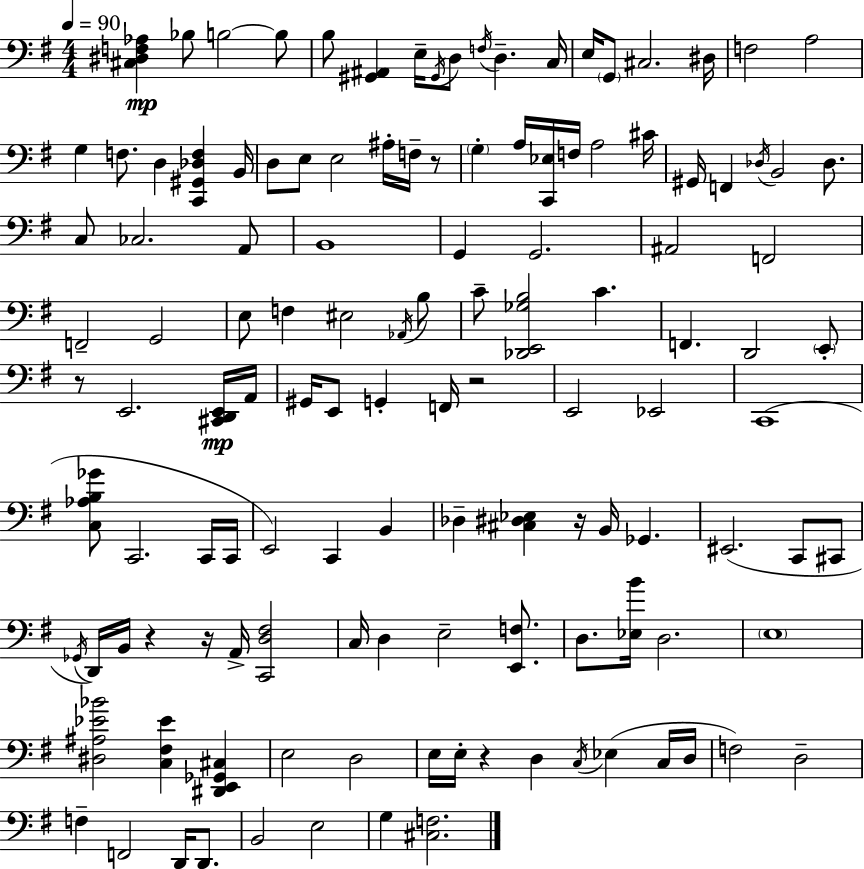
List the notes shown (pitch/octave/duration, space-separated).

[C#3,D#3,F3,Ab3]/q Bb3/e B3/h B3/e B3/e [G#2,A#2]/q E3/s {G#2/s} D3/e {F3/s} D3/q. C3/s E3/s G2/e C#3/h. D#3/s F3/h A3/h G3/q F3/e. D3/q [C2,G#2,Db3,F3]/q B2/s D3/e E3/e E3/h A#3/s F3/s R/e G3/q A3/s [C2,Eb3]/s F3/s A3/h C#4/s G#2/s F2/q {Db3/s} B2/h Db3/e. C3/e Cb3/h. A2/e B2/w G2/q G2/h. A#2/h F2/h F2/h G2/h E3/e F3/q E#3/h {Ab2/s} B3/e C4/e [Db2,E2,Gb3,B3]/h C4/q. F2/q. D2/h E2/e R/e E2/h. [C#2,D2,E2]/s A2/s G#2/s E2/e G2/q F2/s R/h E2/h Eb2/h C2/w [C3,Ab3,B3,Gb4]/e C2/h. C2/s C2/s E2/h C2/q B2/q Db3/q [C#3,D#3,Eb3]/q R/s B2/s Gb2/q. E#2/h. C2/e C#2/e {Gb2/s} D2/s B2/s R/q R/s A2/s [C2,D3,F#3]/h C3/s D3/q E3/h [E2,F3]/e. D3/e. [Eb3,B4]/s D3/h. E3/w [D#3,A#3,Eb4,Bb4]/h [C3,F#3,Eb4]/q [D#2,E2,Gb2,C#3]/q E3/h D3/h E3/s E3/s R/q D3/q {C3/s} Eb3/q C3/s D3/s F3/h D3/h F3/q F2/h D2/s D2/e. B2/h E3/h G3/q [C#3,F3]/h.